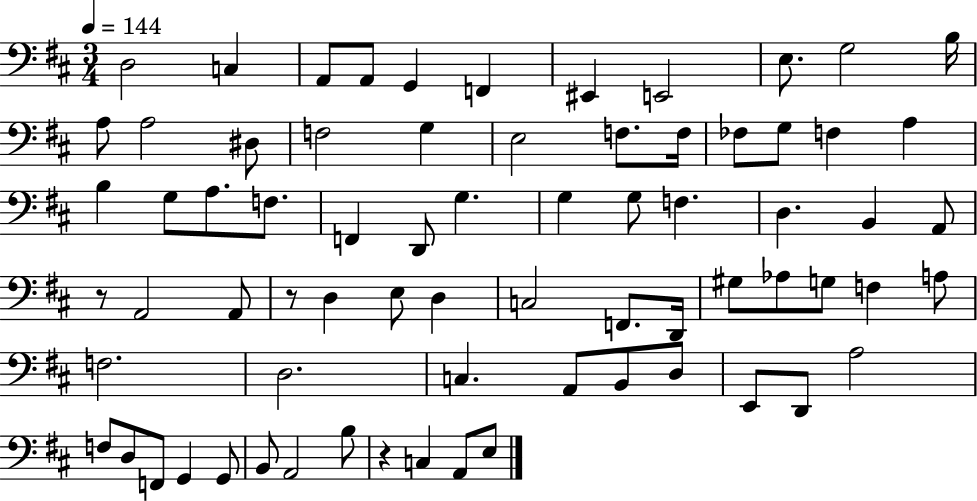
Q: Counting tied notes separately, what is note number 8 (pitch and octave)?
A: E2